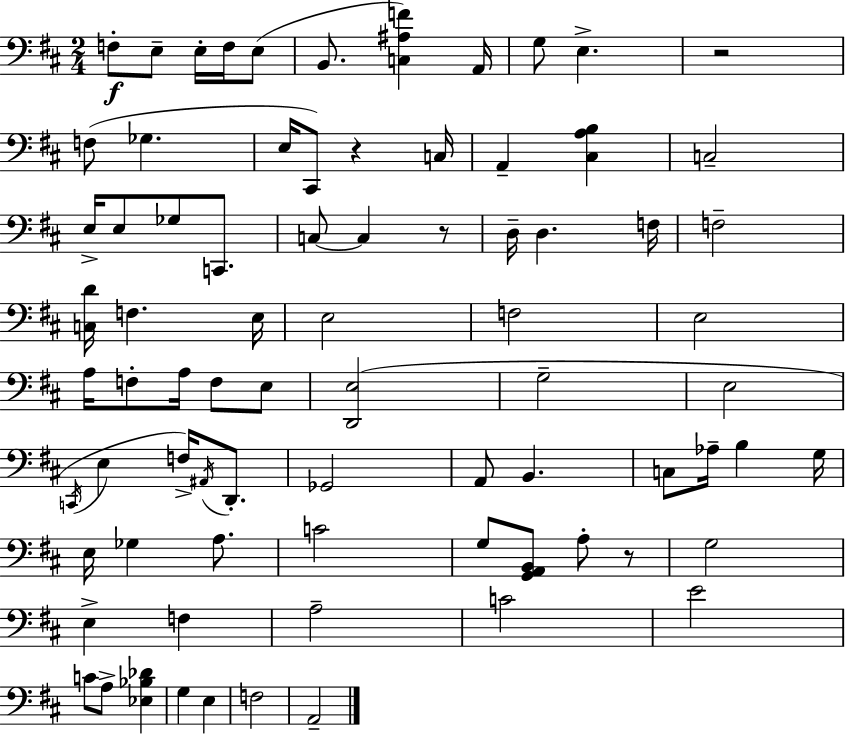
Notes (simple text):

F3/e E3/e E3/s F3/s E3/e B2/e. [C3,A#3,F4]/q A2/s G3/e E3/q. R/h F3/e Gb3/q. E3/s C#2/e R/q C3/s A2/q [C#3,A3,B3]/q C3/h E3/s E3/e Gb3/e C2/e. C3/e C3/q R/e D3/s D3/q. F3/s F3/h [C3,D4]/s F3/q. E3/s E3/h F3/h E3/h A3/s F3/e A3/s F3/e E3/e [D2,E3]/h G3/h E3/h {C2/s} E3/q F3/s {A#2/s} D2/e. Gb2/h A2/e B2/q. C3/e Ab3/s B3/q G3/s E3/s Gb3/q A3/e. C4/h G3/e [G2,A2,B2]/e A3/e R/e G3/h E3/q F3/q A3/h C4/h E4/h C4/e A3/e [Eb3,Bb3,Db4]/q G3/q E3/q F3/h A2/h